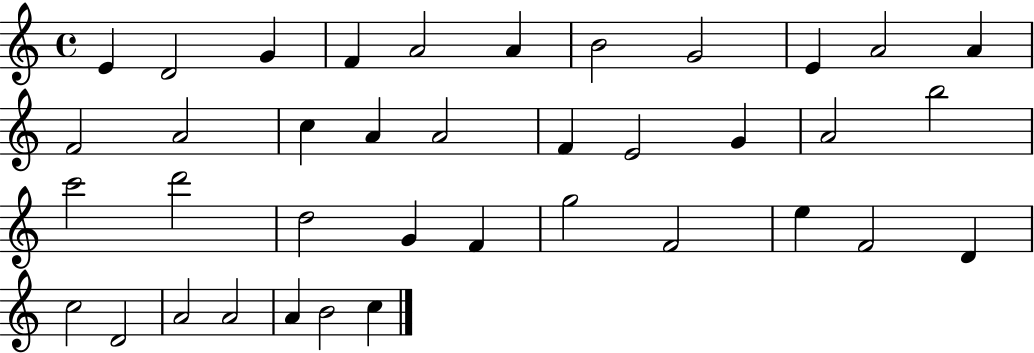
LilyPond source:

{
  \clef treble
  \time 4/4
  \defaultTimeSignature
  \key c \major
  e'4 d'2 g'4 | f'4 a'2 a'4 | b'2 g'2 | e'4 a'2 a'4 | \break f'2 a'2 | c''4 a'4 a'2 | f'4 e'2 g'4 | a'2 b''2 | \break c'''2 d'''2 | d''2 g'4 f'4 | g''2 f'2 | e''4 f'2 d'4 | \break c''2 d'2 | a'2 a'2 | a'4 b'2 c''4 | \bar "|."
}